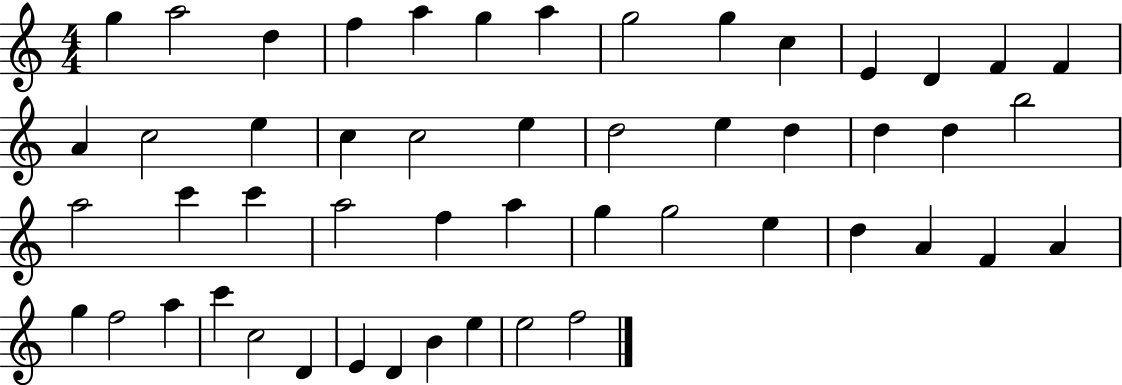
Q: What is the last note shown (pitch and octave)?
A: F5